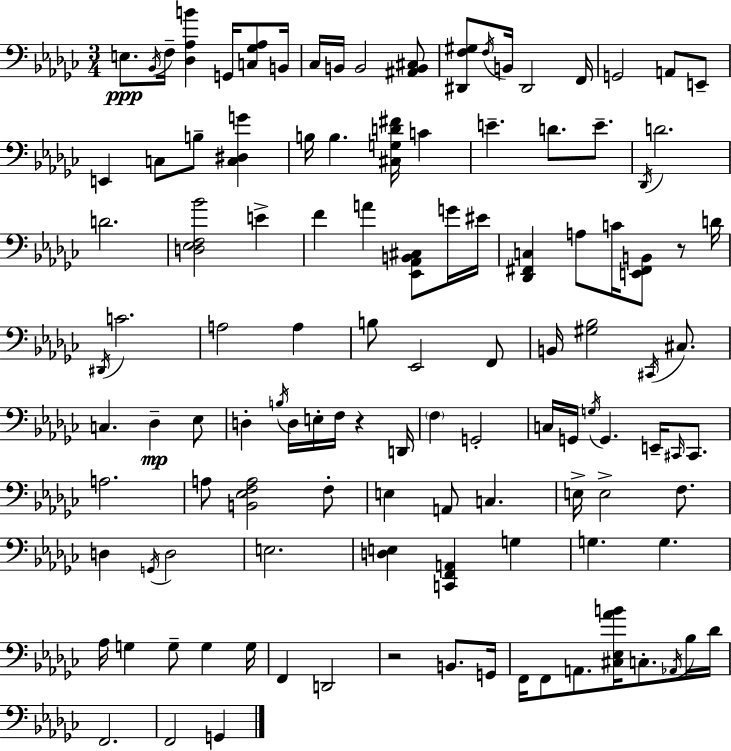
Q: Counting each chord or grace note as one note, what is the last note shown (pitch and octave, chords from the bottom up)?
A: G2